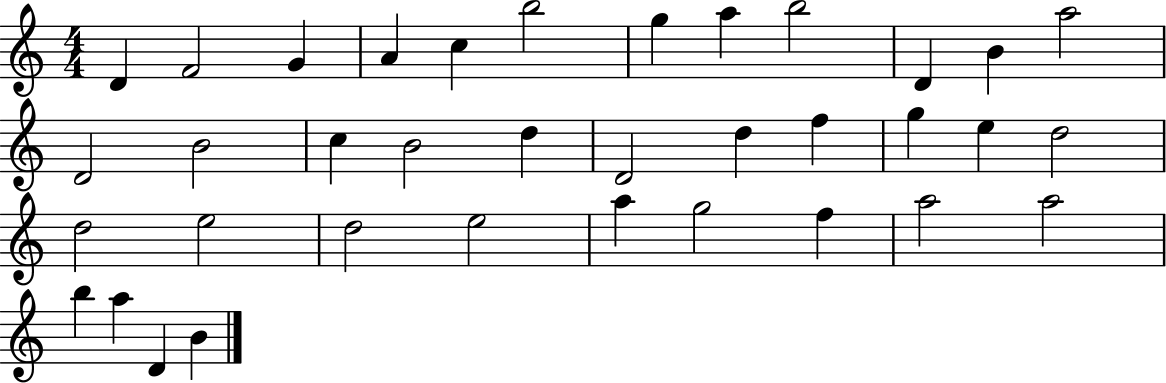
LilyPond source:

{
  \clef treble
  \numericTimeSignature
  \time 4/4
  \key c \major
  d'4 f'2 g'4 | a'4 c''4 b''2 | g''4 a''4 b''2 | d'4 b'4 a''2 | \break d'2 b'2 | c''4 b'2 d''4 | d'2 d''4 f''4 | g''4 e''4 d''2 | \break d''2 e''2 | d''2 e''2 | a''4 g''2 f''4 | a''2 a''2 | \break b''4 a''4 d'4 b'4 | \bar "|."
}